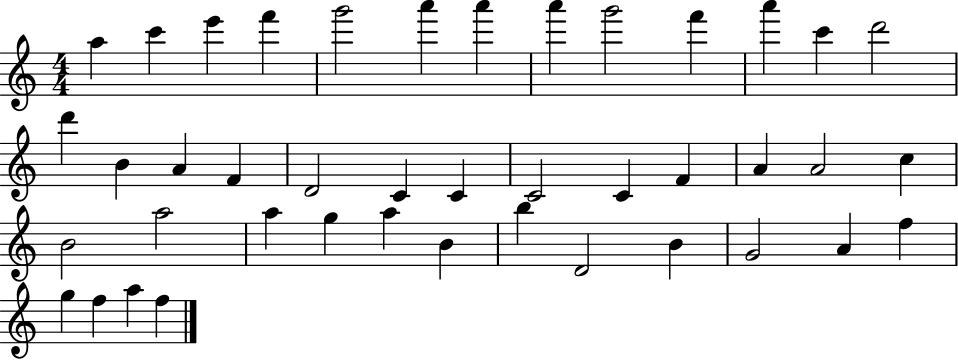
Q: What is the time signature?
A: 4/4